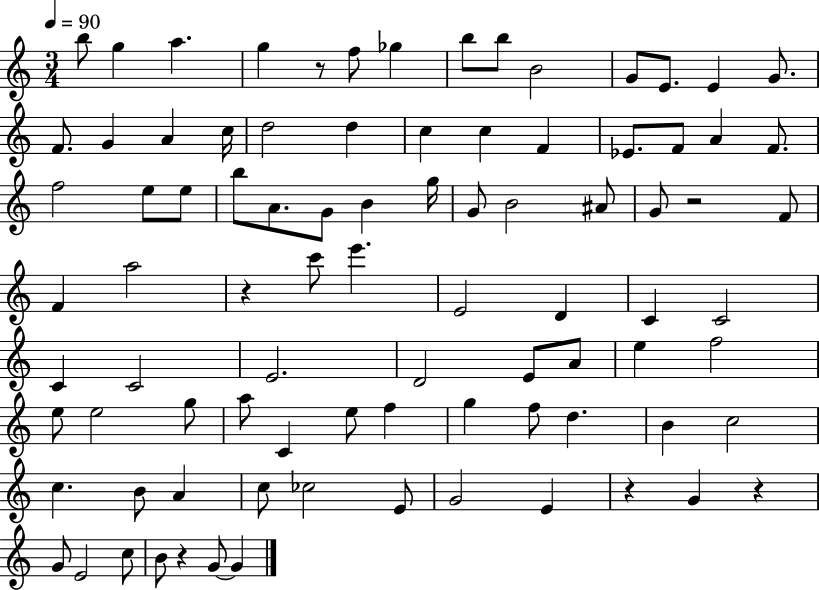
B5/e G5/q A5/q. G5/q R/e F5/e Gb5/q B5/e B5/e B4/h G4/e E4/e. E4/q G4/e. F4/e. G4/q A4/q C5/s D5/h D5/q C5/q C5/q F4/q Eb4/e. F4/e A4/q F4/e. F5/h E5/e E5/e B5/e A4/e. G4/e B4/q G5/s G4/e B4/h A#4/e G4/e R/h F4/e F4/q A5/h R/q C6/e E6/q. E4/h D4/q C4/q C4/h C4/q C4/h E4/h. D4/h E4/e A4/e E5/q F5/h E5/e E5/h G5/e A5/e C4/q E5/e F5/q G5/q F5/e D5/q. B4/q C5/h C5/q. B4/e A4/q C5/e Cb5/h E4/e G4/h E4/q R/q G4/q R/q G4/e E4/h C5/e B4/e R/q G4/e G4/q